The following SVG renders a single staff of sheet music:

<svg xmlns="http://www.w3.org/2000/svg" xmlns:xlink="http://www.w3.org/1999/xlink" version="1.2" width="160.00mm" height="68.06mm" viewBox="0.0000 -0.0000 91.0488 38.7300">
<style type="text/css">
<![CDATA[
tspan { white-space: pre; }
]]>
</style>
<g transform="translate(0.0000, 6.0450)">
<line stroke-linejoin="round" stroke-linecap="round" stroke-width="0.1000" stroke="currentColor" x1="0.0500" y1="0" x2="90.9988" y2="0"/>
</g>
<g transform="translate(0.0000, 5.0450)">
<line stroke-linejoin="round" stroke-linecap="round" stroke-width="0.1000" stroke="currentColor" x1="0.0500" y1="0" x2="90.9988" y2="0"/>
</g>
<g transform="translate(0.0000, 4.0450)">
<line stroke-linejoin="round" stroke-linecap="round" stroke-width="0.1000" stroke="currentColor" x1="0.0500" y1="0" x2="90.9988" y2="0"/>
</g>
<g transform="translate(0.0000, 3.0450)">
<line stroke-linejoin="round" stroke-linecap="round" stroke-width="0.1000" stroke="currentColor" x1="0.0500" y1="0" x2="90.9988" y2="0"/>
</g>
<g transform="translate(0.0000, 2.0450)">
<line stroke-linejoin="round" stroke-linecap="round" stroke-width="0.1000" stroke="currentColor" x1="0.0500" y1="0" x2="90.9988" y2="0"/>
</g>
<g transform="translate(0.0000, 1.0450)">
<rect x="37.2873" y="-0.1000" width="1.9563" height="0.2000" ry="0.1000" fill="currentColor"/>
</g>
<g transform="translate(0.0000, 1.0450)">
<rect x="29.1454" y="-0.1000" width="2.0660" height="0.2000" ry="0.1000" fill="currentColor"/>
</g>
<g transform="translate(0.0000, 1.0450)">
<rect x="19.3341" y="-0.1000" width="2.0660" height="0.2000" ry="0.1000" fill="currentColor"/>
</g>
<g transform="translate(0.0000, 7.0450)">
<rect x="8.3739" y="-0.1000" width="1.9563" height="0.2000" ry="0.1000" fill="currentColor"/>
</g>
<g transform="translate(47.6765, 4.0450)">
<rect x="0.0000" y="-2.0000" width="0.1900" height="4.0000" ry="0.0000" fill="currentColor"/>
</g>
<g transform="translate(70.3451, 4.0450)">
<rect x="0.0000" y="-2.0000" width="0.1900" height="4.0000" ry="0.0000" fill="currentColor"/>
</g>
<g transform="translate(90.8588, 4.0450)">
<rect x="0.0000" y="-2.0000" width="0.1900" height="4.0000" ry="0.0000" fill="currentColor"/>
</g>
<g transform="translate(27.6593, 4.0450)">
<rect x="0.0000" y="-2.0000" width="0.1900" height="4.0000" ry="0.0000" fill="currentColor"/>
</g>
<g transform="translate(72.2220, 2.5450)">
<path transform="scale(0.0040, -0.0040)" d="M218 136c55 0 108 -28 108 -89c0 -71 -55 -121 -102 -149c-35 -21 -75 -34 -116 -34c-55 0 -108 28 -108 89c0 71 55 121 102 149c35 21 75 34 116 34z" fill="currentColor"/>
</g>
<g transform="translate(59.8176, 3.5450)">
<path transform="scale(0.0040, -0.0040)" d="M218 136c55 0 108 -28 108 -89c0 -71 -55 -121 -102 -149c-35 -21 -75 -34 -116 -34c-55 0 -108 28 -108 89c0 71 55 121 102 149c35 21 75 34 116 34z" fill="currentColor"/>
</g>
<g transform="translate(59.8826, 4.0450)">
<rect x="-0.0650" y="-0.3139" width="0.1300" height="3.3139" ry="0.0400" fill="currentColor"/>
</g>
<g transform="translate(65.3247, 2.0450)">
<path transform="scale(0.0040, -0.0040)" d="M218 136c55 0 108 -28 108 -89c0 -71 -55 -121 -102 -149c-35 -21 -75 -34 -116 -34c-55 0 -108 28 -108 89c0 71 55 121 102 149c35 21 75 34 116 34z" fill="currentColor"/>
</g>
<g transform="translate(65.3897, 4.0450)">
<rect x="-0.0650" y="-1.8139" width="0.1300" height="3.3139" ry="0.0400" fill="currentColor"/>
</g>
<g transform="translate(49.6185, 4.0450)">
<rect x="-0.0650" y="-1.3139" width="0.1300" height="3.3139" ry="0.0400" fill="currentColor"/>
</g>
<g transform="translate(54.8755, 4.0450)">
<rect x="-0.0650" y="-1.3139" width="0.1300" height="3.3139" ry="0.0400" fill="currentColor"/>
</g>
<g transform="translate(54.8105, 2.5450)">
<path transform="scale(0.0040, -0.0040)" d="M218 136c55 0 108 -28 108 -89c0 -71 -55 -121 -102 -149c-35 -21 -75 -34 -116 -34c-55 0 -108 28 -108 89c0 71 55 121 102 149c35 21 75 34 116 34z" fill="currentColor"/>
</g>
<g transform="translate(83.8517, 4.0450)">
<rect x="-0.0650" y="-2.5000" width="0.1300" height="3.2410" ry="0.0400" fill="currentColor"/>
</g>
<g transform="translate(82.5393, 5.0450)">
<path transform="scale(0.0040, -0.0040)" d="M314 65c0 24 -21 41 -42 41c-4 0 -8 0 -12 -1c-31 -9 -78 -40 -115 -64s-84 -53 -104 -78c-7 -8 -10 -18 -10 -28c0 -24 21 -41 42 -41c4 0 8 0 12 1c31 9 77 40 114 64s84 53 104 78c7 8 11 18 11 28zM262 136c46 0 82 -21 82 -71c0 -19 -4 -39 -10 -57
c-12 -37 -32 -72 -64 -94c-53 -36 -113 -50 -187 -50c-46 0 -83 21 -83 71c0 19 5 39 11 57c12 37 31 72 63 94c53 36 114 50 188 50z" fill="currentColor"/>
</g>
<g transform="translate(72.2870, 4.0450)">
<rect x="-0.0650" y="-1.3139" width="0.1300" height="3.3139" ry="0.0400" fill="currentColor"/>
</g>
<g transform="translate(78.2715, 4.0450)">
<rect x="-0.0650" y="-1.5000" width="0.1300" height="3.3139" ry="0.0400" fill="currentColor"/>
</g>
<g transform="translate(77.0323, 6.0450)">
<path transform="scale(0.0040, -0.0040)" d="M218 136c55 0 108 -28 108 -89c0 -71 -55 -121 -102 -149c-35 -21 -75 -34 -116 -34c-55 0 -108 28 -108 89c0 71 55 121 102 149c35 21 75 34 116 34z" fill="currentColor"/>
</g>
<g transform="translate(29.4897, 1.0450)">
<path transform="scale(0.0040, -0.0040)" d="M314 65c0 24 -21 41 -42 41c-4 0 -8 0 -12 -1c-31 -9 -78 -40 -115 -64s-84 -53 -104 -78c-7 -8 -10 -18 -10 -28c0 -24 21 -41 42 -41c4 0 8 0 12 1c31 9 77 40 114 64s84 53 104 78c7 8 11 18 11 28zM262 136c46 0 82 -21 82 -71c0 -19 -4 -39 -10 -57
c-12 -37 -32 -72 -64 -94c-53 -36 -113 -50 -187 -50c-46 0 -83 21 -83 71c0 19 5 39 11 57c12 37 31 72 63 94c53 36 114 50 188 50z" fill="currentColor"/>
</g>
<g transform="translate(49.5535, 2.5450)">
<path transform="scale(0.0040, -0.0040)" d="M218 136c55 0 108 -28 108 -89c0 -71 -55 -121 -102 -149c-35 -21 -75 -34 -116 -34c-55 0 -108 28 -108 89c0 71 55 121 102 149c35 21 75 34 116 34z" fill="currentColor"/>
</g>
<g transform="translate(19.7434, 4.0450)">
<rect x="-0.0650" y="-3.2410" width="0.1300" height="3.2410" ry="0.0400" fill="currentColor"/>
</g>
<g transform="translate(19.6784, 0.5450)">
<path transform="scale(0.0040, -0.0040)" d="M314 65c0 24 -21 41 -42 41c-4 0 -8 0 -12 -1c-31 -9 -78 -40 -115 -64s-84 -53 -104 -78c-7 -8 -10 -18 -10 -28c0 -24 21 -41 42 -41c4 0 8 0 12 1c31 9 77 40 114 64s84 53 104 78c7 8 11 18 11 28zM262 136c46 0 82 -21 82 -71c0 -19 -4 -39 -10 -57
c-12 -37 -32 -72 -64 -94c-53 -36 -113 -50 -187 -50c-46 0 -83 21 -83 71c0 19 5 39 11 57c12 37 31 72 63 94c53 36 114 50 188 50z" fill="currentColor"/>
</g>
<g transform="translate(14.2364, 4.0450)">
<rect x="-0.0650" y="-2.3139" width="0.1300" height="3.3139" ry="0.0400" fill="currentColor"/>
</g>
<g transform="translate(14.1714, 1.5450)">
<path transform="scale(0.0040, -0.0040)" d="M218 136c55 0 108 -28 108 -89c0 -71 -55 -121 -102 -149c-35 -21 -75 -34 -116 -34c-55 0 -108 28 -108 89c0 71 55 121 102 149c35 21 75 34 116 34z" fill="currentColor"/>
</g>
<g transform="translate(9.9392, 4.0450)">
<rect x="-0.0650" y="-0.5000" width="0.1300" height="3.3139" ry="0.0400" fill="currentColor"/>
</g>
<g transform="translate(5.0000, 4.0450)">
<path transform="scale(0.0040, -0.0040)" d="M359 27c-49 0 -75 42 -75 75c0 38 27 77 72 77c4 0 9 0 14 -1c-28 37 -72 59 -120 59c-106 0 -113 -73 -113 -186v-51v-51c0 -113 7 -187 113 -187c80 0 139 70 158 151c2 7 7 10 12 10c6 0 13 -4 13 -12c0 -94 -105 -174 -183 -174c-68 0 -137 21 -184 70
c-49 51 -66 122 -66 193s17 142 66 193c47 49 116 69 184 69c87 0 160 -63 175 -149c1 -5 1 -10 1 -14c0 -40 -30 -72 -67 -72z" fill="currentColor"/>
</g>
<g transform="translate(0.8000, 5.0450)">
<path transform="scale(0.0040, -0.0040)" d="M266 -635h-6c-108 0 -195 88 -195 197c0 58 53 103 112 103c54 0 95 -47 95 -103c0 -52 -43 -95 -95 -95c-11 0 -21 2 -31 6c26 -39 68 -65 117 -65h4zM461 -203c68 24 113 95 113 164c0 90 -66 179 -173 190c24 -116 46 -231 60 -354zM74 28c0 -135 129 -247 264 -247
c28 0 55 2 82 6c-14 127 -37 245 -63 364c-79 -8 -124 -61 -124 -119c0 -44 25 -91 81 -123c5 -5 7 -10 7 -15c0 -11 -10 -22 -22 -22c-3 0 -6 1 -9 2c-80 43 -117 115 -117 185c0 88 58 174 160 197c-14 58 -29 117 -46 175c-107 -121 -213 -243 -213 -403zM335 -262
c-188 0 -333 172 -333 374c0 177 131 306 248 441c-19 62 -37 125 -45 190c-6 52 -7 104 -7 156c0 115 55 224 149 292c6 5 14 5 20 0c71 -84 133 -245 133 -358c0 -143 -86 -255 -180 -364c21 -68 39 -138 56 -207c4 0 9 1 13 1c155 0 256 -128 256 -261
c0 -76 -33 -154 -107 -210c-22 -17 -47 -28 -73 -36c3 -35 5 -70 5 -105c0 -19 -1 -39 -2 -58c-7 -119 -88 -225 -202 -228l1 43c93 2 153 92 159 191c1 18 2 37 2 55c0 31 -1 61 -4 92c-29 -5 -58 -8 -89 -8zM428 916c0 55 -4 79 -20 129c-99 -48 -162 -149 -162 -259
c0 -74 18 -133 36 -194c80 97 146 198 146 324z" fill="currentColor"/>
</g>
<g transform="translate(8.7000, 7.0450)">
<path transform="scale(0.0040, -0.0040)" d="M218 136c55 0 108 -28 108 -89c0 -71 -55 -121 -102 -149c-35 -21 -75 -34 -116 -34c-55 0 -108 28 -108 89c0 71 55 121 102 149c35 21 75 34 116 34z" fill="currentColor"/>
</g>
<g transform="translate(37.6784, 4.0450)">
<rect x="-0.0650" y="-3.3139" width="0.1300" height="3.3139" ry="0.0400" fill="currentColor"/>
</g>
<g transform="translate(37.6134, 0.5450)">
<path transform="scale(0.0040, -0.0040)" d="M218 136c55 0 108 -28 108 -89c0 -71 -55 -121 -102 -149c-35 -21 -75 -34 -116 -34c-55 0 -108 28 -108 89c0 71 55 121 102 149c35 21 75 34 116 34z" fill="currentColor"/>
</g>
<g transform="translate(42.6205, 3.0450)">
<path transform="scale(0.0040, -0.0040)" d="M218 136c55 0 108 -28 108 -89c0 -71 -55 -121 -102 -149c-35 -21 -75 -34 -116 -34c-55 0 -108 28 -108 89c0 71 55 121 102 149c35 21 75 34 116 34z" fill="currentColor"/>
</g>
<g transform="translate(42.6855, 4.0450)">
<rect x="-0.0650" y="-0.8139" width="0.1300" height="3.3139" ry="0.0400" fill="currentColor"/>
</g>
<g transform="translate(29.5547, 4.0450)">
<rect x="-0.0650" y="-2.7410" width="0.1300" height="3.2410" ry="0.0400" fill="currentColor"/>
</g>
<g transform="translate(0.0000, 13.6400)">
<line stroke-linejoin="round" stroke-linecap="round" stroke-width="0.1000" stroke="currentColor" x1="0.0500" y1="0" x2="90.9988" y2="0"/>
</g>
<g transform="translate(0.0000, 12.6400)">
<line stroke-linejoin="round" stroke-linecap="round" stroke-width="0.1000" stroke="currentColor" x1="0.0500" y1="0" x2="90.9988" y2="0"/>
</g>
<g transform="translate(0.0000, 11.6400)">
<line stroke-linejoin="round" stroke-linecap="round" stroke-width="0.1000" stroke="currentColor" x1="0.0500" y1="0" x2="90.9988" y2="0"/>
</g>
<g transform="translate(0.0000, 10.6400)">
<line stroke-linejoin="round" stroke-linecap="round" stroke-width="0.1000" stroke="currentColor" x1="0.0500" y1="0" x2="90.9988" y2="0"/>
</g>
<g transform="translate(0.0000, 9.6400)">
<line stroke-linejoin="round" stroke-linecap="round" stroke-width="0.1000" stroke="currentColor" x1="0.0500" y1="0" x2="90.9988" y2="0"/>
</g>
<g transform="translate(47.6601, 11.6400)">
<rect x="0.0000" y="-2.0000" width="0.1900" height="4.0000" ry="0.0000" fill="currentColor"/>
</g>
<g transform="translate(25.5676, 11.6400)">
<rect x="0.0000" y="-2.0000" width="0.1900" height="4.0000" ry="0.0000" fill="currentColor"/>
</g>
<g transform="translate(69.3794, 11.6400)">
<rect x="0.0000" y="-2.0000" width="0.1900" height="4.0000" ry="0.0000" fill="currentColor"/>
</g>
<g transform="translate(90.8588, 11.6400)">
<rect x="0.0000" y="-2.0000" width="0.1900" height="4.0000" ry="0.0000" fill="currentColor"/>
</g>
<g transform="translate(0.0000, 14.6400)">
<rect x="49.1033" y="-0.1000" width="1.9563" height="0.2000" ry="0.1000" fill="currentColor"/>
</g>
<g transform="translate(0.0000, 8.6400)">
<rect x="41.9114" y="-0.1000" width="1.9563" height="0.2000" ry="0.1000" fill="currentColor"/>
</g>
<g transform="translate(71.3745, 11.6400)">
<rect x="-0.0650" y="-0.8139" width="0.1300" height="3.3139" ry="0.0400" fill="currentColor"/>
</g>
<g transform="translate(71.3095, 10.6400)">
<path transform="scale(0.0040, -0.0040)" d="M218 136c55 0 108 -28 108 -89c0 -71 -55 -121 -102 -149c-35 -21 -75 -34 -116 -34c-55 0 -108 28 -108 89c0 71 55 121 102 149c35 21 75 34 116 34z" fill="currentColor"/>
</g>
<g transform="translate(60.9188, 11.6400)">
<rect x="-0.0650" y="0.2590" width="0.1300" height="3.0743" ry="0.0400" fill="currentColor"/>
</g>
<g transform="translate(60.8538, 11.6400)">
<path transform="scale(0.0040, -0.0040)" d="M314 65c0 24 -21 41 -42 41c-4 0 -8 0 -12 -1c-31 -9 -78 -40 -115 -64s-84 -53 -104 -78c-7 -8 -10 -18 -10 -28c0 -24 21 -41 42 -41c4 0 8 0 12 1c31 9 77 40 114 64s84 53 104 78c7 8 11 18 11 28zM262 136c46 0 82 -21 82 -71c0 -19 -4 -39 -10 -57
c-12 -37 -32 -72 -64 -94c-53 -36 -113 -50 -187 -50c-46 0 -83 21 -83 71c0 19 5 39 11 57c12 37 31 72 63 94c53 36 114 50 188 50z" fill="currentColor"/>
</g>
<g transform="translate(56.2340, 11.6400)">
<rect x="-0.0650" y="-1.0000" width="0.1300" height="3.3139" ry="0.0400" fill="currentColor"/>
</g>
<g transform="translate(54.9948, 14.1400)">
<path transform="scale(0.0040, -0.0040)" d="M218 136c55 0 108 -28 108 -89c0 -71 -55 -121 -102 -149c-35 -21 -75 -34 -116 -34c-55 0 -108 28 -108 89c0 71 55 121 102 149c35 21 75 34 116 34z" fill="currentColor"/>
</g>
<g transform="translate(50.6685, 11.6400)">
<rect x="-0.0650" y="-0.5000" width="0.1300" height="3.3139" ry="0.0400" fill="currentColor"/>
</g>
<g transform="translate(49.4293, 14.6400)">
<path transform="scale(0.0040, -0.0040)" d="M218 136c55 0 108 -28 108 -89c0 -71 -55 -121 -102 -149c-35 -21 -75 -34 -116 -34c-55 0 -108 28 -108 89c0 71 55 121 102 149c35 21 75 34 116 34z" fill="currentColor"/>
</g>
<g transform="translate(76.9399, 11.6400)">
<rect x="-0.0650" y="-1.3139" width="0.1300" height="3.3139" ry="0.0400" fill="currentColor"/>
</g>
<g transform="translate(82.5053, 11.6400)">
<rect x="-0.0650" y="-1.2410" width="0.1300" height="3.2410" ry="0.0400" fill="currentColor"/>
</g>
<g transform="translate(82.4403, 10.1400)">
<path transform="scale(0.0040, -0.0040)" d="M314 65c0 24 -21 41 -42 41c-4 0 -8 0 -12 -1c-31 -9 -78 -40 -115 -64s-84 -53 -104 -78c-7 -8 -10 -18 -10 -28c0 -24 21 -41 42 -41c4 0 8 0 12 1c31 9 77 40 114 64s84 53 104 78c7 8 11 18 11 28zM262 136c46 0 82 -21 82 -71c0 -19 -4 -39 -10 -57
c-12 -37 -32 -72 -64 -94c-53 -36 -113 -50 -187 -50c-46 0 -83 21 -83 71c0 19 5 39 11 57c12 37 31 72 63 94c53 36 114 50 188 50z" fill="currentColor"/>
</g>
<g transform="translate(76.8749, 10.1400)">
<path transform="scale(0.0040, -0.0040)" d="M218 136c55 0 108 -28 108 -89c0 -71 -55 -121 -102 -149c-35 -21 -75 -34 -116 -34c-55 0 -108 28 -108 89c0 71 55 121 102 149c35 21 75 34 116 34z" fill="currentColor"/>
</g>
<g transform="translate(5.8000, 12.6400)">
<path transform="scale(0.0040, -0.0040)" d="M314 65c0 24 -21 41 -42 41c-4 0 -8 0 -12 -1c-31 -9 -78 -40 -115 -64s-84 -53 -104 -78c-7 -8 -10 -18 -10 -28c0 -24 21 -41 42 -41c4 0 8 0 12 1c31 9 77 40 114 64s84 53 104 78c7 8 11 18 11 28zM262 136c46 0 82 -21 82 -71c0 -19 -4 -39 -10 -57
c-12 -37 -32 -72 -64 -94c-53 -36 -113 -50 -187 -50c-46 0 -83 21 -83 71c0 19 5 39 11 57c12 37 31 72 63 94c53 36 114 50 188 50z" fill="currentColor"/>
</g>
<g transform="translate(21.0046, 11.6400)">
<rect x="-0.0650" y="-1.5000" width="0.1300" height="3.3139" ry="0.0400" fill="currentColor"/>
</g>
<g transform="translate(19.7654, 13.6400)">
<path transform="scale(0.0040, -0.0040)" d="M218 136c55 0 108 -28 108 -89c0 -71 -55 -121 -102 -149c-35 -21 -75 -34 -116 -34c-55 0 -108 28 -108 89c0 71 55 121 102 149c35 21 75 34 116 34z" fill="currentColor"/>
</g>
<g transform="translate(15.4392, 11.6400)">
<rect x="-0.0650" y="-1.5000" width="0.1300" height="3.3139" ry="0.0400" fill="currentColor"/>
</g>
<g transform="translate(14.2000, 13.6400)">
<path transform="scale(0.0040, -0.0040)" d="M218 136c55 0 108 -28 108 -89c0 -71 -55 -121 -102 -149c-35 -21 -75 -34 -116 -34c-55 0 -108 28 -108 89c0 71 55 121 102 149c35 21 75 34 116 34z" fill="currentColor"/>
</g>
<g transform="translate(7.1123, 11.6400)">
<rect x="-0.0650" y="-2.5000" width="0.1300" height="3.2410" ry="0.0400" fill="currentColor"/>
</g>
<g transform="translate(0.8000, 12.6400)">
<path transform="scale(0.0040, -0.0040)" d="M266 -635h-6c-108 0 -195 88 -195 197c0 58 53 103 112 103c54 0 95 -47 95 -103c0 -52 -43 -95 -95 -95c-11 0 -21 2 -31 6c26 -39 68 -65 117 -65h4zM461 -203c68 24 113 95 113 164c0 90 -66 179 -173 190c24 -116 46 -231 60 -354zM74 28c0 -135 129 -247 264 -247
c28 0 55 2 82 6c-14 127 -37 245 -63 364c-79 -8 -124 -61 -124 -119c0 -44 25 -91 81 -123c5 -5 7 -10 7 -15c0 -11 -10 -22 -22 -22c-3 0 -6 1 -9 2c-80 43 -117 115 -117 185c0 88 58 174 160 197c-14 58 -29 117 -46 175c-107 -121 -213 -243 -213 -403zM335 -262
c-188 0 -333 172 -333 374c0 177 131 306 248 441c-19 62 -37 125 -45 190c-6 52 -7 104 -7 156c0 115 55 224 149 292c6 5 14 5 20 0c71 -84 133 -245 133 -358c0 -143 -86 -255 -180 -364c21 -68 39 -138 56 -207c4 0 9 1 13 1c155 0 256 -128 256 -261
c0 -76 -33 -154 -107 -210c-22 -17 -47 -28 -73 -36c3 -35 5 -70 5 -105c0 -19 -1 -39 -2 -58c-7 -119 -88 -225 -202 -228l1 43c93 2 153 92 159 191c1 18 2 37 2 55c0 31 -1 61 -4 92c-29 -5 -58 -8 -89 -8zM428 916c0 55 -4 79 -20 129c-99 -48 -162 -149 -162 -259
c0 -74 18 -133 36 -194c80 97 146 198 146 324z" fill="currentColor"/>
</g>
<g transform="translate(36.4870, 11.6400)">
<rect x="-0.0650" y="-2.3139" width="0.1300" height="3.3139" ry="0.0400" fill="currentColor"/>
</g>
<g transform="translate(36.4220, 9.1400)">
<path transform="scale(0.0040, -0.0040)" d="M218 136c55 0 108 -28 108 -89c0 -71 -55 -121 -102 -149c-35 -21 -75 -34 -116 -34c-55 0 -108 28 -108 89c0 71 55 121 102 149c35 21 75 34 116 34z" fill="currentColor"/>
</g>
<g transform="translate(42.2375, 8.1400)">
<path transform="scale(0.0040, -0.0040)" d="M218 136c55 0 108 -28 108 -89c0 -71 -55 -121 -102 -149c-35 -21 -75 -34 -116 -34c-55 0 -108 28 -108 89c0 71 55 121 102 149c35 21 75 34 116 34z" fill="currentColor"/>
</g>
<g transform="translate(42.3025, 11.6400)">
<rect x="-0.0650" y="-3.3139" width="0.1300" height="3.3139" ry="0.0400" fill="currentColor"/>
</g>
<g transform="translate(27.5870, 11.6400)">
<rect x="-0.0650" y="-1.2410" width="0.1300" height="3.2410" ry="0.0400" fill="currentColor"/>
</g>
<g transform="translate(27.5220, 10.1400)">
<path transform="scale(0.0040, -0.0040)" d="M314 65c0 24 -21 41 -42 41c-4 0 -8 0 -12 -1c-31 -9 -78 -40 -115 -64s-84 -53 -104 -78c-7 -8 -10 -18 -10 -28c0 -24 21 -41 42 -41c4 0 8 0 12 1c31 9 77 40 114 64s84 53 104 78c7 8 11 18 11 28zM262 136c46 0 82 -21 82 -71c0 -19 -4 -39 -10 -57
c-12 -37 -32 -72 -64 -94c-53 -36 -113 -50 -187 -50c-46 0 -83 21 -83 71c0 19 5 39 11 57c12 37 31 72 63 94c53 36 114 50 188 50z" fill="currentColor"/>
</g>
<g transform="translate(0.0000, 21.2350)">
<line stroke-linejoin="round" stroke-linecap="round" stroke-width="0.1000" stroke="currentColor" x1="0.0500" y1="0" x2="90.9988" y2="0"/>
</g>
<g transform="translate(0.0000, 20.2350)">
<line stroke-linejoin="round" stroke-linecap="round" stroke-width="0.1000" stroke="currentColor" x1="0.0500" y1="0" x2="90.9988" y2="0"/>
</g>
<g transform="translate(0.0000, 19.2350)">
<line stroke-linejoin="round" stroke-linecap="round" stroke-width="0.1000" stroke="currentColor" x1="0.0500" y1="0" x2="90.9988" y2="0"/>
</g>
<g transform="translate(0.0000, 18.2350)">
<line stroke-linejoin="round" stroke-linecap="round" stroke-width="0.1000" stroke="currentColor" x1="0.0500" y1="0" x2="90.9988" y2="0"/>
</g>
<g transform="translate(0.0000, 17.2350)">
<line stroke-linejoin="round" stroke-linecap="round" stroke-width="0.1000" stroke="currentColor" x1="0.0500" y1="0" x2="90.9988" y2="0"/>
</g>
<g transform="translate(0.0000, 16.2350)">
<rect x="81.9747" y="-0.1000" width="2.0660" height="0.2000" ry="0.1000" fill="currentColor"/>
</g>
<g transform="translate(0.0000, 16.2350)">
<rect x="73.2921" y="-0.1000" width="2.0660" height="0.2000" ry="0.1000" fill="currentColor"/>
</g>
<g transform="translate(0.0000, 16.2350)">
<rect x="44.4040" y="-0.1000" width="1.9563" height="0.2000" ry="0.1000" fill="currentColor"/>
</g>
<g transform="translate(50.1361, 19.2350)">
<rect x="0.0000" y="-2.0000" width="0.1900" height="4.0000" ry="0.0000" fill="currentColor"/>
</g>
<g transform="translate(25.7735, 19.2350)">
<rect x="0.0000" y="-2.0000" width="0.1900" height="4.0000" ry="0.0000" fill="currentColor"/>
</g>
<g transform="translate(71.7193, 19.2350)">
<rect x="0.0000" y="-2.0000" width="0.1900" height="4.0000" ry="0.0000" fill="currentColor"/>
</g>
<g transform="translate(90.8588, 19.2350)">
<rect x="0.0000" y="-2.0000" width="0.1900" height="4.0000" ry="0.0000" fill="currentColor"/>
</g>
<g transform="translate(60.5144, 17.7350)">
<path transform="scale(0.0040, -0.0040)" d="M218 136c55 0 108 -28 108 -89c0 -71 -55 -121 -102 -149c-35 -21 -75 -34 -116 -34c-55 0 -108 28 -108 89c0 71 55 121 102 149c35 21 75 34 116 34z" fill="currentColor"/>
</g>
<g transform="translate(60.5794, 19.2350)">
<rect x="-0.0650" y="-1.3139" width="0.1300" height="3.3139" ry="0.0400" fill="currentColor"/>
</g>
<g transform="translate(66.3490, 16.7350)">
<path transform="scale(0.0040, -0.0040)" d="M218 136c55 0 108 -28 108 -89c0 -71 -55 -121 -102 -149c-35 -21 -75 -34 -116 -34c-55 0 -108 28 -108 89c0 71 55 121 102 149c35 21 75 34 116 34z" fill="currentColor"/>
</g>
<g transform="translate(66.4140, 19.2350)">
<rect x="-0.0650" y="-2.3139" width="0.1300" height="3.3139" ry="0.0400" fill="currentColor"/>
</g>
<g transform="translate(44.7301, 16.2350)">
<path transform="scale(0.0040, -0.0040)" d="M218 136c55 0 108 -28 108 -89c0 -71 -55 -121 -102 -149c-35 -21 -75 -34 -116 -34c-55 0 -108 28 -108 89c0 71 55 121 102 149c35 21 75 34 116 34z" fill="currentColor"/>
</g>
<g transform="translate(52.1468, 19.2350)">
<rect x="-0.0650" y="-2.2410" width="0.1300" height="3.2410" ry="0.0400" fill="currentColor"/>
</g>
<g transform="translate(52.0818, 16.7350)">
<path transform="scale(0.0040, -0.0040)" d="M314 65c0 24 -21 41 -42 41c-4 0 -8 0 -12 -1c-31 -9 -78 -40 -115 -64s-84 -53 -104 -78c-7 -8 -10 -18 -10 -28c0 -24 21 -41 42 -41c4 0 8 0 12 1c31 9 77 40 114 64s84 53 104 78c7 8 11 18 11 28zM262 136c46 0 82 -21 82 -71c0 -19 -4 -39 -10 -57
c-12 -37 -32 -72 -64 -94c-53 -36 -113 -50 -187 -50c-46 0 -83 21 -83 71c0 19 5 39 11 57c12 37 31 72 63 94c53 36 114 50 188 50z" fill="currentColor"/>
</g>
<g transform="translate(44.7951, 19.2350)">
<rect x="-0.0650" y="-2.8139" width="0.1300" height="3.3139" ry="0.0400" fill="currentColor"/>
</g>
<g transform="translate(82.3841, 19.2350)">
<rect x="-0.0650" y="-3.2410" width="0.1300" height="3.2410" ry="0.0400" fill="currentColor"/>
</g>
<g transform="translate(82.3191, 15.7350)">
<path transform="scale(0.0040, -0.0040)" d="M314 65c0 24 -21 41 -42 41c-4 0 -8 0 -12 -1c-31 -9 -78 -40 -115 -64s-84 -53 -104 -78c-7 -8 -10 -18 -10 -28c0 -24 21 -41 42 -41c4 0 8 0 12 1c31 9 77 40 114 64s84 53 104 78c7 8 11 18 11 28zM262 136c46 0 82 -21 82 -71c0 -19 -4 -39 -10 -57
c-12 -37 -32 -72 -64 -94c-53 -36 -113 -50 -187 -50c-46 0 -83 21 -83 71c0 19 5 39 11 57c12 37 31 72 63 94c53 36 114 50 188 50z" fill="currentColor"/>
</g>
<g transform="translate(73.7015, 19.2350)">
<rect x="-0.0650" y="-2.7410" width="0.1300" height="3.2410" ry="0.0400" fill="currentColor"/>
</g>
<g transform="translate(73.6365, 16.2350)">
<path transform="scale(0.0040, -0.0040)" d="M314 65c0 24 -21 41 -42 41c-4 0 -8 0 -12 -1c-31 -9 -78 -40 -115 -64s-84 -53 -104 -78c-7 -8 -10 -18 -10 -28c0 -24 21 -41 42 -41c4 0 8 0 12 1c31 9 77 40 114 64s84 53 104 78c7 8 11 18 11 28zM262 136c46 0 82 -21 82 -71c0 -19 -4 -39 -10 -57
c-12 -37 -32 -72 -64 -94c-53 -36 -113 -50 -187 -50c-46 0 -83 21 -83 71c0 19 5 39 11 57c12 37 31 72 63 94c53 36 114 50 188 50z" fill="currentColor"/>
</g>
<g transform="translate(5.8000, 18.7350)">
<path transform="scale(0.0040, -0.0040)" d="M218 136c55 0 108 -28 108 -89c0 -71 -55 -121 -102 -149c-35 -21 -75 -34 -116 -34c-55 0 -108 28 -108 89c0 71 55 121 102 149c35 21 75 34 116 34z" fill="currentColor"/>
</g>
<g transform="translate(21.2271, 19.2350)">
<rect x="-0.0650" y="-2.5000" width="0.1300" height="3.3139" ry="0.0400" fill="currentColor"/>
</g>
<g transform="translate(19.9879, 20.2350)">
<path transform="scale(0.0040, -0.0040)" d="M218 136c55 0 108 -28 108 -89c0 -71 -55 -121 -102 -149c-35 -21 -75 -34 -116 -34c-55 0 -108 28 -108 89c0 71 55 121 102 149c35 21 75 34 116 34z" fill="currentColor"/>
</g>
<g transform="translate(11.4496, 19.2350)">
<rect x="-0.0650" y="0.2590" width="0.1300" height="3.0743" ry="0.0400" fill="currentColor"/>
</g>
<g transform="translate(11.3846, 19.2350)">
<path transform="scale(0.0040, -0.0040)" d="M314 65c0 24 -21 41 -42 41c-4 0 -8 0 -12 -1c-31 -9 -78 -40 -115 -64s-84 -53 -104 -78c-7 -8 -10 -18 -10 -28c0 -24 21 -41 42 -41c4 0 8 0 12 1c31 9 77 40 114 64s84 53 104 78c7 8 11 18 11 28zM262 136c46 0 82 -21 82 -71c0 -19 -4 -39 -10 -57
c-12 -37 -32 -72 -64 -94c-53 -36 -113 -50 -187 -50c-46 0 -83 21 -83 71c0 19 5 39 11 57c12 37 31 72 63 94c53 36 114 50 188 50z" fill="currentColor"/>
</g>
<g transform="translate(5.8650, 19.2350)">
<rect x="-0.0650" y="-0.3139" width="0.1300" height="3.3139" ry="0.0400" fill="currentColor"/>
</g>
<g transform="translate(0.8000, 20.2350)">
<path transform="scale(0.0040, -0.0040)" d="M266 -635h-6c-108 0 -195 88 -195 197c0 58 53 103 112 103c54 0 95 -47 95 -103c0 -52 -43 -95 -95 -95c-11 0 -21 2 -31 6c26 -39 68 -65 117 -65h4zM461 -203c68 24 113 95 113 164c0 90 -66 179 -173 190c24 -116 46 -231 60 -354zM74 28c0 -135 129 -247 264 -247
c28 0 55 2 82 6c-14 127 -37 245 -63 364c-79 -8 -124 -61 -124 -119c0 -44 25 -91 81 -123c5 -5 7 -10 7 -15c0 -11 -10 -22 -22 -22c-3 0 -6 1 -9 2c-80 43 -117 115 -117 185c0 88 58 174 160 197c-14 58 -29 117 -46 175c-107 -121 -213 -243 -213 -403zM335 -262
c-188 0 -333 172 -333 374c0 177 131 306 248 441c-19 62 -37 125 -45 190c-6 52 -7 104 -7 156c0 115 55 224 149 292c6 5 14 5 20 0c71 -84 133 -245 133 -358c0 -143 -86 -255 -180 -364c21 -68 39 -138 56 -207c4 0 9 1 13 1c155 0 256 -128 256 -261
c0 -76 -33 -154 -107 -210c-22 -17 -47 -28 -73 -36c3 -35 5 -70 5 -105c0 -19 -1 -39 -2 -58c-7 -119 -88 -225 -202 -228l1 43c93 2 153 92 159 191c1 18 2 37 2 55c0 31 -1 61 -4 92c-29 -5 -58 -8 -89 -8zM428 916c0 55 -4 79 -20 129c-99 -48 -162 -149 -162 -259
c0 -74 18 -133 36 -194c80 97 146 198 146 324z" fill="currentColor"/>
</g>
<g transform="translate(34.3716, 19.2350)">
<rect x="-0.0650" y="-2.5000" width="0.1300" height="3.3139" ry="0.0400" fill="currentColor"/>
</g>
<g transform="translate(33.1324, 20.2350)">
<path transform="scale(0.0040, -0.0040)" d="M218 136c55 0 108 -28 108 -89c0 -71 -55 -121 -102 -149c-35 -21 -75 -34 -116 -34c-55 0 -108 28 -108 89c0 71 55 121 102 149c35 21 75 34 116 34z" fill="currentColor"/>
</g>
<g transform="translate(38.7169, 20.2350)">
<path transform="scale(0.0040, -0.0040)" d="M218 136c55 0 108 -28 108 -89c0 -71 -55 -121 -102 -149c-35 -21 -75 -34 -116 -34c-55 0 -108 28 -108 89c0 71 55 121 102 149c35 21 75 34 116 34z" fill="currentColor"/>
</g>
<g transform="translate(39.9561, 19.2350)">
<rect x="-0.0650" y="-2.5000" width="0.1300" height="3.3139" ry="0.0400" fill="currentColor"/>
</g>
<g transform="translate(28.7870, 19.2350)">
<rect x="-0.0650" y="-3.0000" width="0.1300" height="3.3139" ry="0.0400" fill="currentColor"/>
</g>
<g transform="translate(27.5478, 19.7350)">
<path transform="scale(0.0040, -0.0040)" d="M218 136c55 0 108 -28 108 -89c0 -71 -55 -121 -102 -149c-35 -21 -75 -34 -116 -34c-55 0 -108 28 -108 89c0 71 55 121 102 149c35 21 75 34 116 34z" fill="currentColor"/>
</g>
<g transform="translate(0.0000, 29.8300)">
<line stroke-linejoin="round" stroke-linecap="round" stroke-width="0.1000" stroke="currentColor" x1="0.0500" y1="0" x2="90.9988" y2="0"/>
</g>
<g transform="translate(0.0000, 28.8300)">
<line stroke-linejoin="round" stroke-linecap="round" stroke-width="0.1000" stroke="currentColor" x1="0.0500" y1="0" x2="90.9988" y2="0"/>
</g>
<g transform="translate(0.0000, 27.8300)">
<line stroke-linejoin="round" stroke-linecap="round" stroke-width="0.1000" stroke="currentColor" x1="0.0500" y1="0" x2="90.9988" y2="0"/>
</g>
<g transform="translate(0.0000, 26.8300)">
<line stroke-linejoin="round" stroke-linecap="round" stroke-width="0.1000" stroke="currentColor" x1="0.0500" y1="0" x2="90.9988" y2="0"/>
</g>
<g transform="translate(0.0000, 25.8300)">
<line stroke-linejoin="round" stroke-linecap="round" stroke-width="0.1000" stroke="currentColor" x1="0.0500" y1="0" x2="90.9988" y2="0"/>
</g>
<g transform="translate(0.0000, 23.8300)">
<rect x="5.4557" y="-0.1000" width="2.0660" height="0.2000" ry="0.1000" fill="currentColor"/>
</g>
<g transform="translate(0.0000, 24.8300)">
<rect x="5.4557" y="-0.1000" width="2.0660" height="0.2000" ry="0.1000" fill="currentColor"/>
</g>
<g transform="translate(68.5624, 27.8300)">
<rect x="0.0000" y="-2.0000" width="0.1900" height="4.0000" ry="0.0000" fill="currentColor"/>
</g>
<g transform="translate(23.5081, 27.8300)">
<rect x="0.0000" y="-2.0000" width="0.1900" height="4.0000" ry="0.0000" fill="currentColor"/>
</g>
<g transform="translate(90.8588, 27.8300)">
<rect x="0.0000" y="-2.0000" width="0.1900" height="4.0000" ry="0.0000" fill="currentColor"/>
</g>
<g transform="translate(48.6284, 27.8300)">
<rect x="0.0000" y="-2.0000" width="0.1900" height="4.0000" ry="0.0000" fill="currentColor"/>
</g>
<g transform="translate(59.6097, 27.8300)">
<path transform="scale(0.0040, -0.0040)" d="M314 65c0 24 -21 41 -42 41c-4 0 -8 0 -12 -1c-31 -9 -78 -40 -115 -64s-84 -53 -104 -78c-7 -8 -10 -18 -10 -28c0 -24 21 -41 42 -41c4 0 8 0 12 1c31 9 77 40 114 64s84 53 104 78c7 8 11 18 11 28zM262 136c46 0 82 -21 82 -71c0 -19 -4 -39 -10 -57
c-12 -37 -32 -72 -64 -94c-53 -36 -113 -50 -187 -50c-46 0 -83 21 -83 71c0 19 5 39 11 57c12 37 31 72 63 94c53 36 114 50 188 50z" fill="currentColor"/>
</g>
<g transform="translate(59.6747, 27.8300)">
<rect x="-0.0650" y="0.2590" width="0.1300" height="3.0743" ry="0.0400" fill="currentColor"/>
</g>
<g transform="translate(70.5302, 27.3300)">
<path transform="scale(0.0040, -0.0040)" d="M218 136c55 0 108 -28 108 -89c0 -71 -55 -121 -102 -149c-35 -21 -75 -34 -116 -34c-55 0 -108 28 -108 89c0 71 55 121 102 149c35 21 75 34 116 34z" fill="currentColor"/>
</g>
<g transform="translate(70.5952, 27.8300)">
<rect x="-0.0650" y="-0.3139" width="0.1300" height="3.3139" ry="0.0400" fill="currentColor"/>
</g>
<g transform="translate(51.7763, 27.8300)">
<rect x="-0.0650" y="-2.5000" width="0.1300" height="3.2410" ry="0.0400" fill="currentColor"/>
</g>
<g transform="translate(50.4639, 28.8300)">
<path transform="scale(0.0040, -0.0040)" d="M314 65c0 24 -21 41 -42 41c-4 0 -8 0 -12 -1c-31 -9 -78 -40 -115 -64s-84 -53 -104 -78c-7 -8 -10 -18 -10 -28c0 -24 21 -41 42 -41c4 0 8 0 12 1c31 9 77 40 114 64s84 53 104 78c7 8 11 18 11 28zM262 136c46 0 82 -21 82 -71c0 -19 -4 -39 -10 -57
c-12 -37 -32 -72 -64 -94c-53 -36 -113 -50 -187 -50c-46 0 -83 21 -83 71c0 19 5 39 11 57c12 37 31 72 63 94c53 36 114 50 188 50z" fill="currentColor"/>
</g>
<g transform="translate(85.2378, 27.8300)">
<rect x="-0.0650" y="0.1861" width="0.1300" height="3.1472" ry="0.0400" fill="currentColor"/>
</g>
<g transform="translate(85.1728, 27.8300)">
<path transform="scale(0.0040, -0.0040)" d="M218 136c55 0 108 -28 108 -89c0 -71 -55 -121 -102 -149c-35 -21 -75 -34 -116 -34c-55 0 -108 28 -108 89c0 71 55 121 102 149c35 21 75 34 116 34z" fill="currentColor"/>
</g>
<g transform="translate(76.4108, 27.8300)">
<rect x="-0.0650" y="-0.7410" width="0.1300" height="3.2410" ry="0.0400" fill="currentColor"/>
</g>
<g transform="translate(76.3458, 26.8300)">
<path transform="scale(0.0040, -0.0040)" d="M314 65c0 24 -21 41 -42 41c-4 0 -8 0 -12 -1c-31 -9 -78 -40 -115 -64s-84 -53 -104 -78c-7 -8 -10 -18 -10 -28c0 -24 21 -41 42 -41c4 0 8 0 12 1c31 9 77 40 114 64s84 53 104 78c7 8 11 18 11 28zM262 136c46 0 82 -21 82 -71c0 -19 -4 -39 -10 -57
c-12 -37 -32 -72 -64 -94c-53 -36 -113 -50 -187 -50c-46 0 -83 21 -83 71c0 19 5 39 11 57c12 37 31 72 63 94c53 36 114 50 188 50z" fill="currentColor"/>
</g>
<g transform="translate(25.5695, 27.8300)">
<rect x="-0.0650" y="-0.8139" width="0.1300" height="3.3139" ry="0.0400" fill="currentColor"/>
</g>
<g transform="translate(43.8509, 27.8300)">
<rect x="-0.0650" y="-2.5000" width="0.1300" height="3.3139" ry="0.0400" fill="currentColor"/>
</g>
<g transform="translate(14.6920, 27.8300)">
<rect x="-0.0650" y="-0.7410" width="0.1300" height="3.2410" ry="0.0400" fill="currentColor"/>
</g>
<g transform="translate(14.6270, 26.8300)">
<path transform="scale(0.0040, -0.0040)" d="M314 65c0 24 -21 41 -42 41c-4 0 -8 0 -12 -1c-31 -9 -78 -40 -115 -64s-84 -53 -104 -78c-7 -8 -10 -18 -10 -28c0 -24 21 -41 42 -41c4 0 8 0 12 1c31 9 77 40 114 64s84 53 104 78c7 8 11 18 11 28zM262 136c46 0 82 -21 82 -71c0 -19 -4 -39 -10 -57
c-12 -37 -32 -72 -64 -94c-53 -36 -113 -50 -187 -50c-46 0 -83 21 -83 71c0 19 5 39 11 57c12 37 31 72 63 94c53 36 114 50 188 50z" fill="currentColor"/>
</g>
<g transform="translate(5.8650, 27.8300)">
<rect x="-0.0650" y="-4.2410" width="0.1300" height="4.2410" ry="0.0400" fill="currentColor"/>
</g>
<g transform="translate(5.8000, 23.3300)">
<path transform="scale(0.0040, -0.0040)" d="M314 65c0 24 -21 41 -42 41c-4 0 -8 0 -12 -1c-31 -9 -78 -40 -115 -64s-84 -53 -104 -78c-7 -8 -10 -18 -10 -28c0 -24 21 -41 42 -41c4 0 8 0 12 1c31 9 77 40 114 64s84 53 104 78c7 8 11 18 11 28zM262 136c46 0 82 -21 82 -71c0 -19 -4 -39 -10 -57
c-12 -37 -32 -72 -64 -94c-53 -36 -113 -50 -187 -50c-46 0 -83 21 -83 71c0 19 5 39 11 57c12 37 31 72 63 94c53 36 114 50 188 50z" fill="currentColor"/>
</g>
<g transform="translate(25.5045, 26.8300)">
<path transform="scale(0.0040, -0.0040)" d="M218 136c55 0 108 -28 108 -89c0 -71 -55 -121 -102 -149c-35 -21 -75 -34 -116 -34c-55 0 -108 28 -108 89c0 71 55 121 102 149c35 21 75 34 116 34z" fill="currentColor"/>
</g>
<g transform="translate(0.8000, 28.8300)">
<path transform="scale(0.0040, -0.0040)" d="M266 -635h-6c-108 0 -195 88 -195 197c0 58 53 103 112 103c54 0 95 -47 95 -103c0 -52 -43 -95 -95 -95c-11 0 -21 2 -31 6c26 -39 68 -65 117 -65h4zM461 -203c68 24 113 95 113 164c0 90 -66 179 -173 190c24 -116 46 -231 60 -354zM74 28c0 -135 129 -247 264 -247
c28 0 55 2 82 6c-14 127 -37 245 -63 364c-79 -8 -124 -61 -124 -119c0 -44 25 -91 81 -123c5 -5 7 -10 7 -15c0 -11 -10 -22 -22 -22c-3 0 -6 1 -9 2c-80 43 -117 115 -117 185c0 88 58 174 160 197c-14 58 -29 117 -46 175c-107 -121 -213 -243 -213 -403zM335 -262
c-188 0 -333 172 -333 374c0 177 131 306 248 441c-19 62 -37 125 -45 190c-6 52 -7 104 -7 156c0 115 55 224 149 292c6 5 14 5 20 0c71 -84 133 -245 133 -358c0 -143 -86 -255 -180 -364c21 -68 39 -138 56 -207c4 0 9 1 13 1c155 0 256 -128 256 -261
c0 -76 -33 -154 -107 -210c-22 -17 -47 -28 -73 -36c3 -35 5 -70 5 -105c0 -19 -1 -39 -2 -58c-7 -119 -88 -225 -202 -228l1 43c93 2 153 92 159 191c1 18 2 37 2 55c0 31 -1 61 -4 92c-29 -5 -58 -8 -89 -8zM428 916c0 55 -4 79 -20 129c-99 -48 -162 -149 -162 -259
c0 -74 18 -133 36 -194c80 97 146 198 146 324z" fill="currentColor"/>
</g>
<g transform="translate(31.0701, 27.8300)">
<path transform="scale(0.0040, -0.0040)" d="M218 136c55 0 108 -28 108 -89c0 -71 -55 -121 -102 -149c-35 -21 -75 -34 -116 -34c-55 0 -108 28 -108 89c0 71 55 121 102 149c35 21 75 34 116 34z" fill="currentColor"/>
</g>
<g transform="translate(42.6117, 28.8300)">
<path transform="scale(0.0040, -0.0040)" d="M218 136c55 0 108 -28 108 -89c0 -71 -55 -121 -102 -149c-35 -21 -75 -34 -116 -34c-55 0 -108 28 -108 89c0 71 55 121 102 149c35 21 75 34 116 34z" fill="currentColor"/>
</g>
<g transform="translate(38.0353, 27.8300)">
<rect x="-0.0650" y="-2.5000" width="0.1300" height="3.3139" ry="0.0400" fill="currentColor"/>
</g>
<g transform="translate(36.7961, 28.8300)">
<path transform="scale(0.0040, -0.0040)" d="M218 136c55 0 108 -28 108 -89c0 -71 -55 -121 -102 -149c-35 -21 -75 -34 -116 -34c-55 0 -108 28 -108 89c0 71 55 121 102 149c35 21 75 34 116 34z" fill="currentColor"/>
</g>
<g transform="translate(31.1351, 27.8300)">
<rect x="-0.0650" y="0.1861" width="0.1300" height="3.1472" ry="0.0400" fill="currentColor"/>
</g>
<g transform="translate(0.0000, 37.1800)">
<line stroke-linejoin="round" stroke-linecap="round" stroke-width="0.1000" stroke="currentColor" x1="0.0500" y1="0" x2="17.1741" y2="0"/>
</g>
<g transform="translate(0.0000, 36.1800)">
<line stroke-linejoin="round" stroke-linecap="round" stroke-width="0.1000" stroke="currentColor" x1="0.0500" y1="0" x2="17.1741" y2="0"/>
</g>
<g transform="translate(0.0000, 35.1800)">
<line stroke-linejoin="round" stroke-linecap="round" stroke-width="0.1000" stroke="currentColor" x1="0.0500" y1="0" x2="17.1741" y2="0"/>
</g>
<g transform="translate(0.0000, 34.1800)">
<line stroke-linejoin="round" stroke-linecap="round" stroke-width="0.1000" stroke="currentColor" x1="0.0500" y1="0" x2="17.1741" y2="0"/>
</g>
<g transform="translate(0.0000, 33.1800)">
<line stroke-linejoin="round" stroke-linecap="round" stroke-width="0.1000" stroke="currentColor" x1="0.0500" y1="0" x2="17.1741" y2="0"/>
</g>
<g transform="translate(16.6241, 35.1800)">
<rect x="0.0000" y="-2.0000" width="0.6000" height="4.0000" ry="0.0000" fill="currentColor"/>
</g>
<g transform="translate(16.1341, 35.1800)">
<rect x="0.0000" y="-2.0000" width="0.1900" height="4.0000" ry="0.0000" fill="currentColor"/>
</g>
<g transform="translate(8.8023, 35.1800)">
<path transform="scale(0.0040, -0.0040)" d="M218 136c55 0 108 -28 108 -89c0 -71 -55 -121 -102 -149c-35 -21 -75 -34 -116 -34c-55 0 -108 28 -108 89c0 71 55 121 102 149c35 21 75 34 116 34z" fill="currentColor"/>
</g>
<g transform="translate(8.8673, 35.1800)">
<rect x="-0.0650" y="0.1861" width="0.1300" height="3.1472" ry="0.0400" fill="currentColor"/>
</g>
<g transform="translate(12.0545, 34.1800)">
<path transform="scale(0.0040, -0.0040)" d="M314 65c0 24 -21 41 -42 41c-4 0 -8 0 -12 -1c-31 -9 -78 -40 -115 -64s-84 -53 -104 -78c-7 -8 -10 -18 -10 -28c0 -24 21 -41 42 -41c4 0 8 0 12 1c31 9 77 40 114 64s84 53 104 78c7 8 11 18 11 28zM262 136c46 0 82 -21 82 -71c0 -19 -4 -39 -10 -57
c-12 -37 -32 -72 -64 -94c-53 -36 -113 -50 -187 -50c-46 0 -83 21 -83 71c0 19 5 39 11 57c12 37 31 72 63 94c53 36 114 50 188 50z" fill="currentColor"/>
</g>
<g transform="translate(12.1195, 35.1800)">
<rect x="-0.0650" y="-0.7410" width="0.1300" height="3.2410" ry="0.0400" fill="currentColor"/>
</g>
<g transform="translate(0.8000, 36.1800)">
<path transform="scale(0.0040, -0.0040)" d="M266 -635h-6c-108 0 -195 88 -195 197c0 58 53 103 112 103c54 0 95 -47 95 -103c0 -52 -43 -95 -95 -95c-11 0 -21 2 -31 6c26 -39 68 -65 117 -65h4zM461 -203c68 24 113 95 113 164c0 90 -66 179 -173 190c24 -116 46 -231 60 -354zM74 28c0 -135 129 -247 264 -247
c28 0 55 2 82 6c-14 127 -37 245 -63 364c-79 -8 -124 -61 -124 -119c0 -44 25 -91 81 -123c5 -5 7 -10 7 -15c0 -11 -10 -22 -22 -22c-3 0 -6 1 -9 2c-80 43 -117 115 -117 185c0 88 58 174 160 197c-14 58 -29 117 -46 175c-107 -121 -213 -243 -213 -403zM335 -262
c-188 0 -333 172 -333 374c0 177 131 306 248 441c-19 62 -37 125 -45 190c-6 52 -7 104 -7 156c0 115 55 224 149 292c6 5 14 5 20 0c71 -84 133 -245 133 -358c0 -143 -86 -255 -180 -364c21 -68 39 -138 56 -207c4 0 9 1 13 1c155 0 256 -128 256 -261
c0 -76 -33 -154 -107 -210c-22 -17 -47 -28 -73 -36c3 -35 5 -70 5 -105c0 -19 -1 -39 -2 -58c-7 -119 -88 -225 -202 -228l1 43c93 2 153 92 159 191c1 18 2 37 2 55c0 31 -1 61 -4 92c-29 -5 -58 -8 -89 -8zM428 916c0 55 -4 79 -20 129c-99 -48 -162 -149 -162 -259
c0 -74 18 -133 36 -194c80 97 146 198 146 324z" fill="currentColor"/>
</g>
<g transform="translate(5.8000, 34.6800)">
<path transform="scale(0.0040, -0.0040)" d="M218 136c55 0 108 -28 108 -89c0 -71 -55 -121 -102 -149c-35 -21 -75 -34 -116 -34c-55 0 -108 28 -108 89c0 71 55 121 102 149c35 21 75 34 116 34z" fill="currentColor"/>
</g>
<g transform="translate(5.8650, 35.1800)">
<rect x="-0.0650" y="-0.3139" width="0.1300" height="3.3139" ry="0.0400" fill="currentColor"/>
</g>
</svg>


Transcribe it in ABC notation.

X:1
T:
M:C
L:1/8
K:C
C2 g2 b4 | a4 b2 d2 | e2 e2 c2 f2 | e2 E2 G4 |
G4 E2 E2 | e4 g2 b2 | C2 D2 B4 | d2 e2 e4 |
c2 B4 G2 | A2 G2 G2 a2 | g4 e2 g2 | a4 b4 |
d'4 d4 | d2 B2 G2 G2 | G4 B4 | c2 d4 B2 |
c2 B2 d4 |]